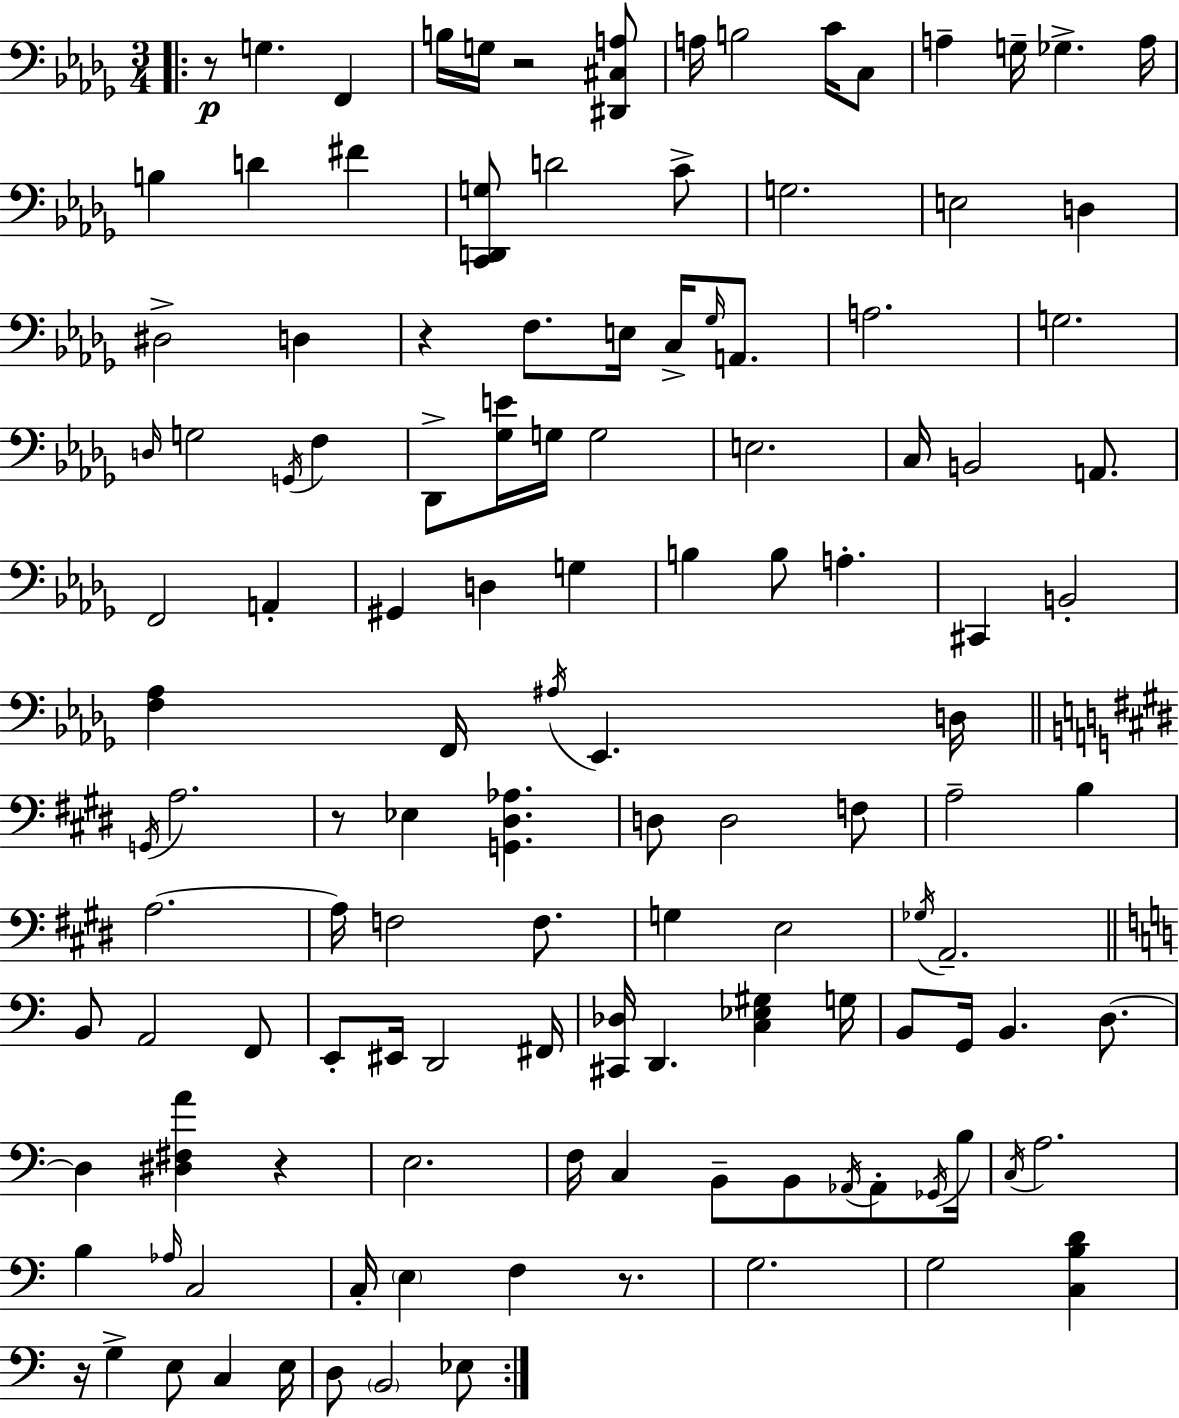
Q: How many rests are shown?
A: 7